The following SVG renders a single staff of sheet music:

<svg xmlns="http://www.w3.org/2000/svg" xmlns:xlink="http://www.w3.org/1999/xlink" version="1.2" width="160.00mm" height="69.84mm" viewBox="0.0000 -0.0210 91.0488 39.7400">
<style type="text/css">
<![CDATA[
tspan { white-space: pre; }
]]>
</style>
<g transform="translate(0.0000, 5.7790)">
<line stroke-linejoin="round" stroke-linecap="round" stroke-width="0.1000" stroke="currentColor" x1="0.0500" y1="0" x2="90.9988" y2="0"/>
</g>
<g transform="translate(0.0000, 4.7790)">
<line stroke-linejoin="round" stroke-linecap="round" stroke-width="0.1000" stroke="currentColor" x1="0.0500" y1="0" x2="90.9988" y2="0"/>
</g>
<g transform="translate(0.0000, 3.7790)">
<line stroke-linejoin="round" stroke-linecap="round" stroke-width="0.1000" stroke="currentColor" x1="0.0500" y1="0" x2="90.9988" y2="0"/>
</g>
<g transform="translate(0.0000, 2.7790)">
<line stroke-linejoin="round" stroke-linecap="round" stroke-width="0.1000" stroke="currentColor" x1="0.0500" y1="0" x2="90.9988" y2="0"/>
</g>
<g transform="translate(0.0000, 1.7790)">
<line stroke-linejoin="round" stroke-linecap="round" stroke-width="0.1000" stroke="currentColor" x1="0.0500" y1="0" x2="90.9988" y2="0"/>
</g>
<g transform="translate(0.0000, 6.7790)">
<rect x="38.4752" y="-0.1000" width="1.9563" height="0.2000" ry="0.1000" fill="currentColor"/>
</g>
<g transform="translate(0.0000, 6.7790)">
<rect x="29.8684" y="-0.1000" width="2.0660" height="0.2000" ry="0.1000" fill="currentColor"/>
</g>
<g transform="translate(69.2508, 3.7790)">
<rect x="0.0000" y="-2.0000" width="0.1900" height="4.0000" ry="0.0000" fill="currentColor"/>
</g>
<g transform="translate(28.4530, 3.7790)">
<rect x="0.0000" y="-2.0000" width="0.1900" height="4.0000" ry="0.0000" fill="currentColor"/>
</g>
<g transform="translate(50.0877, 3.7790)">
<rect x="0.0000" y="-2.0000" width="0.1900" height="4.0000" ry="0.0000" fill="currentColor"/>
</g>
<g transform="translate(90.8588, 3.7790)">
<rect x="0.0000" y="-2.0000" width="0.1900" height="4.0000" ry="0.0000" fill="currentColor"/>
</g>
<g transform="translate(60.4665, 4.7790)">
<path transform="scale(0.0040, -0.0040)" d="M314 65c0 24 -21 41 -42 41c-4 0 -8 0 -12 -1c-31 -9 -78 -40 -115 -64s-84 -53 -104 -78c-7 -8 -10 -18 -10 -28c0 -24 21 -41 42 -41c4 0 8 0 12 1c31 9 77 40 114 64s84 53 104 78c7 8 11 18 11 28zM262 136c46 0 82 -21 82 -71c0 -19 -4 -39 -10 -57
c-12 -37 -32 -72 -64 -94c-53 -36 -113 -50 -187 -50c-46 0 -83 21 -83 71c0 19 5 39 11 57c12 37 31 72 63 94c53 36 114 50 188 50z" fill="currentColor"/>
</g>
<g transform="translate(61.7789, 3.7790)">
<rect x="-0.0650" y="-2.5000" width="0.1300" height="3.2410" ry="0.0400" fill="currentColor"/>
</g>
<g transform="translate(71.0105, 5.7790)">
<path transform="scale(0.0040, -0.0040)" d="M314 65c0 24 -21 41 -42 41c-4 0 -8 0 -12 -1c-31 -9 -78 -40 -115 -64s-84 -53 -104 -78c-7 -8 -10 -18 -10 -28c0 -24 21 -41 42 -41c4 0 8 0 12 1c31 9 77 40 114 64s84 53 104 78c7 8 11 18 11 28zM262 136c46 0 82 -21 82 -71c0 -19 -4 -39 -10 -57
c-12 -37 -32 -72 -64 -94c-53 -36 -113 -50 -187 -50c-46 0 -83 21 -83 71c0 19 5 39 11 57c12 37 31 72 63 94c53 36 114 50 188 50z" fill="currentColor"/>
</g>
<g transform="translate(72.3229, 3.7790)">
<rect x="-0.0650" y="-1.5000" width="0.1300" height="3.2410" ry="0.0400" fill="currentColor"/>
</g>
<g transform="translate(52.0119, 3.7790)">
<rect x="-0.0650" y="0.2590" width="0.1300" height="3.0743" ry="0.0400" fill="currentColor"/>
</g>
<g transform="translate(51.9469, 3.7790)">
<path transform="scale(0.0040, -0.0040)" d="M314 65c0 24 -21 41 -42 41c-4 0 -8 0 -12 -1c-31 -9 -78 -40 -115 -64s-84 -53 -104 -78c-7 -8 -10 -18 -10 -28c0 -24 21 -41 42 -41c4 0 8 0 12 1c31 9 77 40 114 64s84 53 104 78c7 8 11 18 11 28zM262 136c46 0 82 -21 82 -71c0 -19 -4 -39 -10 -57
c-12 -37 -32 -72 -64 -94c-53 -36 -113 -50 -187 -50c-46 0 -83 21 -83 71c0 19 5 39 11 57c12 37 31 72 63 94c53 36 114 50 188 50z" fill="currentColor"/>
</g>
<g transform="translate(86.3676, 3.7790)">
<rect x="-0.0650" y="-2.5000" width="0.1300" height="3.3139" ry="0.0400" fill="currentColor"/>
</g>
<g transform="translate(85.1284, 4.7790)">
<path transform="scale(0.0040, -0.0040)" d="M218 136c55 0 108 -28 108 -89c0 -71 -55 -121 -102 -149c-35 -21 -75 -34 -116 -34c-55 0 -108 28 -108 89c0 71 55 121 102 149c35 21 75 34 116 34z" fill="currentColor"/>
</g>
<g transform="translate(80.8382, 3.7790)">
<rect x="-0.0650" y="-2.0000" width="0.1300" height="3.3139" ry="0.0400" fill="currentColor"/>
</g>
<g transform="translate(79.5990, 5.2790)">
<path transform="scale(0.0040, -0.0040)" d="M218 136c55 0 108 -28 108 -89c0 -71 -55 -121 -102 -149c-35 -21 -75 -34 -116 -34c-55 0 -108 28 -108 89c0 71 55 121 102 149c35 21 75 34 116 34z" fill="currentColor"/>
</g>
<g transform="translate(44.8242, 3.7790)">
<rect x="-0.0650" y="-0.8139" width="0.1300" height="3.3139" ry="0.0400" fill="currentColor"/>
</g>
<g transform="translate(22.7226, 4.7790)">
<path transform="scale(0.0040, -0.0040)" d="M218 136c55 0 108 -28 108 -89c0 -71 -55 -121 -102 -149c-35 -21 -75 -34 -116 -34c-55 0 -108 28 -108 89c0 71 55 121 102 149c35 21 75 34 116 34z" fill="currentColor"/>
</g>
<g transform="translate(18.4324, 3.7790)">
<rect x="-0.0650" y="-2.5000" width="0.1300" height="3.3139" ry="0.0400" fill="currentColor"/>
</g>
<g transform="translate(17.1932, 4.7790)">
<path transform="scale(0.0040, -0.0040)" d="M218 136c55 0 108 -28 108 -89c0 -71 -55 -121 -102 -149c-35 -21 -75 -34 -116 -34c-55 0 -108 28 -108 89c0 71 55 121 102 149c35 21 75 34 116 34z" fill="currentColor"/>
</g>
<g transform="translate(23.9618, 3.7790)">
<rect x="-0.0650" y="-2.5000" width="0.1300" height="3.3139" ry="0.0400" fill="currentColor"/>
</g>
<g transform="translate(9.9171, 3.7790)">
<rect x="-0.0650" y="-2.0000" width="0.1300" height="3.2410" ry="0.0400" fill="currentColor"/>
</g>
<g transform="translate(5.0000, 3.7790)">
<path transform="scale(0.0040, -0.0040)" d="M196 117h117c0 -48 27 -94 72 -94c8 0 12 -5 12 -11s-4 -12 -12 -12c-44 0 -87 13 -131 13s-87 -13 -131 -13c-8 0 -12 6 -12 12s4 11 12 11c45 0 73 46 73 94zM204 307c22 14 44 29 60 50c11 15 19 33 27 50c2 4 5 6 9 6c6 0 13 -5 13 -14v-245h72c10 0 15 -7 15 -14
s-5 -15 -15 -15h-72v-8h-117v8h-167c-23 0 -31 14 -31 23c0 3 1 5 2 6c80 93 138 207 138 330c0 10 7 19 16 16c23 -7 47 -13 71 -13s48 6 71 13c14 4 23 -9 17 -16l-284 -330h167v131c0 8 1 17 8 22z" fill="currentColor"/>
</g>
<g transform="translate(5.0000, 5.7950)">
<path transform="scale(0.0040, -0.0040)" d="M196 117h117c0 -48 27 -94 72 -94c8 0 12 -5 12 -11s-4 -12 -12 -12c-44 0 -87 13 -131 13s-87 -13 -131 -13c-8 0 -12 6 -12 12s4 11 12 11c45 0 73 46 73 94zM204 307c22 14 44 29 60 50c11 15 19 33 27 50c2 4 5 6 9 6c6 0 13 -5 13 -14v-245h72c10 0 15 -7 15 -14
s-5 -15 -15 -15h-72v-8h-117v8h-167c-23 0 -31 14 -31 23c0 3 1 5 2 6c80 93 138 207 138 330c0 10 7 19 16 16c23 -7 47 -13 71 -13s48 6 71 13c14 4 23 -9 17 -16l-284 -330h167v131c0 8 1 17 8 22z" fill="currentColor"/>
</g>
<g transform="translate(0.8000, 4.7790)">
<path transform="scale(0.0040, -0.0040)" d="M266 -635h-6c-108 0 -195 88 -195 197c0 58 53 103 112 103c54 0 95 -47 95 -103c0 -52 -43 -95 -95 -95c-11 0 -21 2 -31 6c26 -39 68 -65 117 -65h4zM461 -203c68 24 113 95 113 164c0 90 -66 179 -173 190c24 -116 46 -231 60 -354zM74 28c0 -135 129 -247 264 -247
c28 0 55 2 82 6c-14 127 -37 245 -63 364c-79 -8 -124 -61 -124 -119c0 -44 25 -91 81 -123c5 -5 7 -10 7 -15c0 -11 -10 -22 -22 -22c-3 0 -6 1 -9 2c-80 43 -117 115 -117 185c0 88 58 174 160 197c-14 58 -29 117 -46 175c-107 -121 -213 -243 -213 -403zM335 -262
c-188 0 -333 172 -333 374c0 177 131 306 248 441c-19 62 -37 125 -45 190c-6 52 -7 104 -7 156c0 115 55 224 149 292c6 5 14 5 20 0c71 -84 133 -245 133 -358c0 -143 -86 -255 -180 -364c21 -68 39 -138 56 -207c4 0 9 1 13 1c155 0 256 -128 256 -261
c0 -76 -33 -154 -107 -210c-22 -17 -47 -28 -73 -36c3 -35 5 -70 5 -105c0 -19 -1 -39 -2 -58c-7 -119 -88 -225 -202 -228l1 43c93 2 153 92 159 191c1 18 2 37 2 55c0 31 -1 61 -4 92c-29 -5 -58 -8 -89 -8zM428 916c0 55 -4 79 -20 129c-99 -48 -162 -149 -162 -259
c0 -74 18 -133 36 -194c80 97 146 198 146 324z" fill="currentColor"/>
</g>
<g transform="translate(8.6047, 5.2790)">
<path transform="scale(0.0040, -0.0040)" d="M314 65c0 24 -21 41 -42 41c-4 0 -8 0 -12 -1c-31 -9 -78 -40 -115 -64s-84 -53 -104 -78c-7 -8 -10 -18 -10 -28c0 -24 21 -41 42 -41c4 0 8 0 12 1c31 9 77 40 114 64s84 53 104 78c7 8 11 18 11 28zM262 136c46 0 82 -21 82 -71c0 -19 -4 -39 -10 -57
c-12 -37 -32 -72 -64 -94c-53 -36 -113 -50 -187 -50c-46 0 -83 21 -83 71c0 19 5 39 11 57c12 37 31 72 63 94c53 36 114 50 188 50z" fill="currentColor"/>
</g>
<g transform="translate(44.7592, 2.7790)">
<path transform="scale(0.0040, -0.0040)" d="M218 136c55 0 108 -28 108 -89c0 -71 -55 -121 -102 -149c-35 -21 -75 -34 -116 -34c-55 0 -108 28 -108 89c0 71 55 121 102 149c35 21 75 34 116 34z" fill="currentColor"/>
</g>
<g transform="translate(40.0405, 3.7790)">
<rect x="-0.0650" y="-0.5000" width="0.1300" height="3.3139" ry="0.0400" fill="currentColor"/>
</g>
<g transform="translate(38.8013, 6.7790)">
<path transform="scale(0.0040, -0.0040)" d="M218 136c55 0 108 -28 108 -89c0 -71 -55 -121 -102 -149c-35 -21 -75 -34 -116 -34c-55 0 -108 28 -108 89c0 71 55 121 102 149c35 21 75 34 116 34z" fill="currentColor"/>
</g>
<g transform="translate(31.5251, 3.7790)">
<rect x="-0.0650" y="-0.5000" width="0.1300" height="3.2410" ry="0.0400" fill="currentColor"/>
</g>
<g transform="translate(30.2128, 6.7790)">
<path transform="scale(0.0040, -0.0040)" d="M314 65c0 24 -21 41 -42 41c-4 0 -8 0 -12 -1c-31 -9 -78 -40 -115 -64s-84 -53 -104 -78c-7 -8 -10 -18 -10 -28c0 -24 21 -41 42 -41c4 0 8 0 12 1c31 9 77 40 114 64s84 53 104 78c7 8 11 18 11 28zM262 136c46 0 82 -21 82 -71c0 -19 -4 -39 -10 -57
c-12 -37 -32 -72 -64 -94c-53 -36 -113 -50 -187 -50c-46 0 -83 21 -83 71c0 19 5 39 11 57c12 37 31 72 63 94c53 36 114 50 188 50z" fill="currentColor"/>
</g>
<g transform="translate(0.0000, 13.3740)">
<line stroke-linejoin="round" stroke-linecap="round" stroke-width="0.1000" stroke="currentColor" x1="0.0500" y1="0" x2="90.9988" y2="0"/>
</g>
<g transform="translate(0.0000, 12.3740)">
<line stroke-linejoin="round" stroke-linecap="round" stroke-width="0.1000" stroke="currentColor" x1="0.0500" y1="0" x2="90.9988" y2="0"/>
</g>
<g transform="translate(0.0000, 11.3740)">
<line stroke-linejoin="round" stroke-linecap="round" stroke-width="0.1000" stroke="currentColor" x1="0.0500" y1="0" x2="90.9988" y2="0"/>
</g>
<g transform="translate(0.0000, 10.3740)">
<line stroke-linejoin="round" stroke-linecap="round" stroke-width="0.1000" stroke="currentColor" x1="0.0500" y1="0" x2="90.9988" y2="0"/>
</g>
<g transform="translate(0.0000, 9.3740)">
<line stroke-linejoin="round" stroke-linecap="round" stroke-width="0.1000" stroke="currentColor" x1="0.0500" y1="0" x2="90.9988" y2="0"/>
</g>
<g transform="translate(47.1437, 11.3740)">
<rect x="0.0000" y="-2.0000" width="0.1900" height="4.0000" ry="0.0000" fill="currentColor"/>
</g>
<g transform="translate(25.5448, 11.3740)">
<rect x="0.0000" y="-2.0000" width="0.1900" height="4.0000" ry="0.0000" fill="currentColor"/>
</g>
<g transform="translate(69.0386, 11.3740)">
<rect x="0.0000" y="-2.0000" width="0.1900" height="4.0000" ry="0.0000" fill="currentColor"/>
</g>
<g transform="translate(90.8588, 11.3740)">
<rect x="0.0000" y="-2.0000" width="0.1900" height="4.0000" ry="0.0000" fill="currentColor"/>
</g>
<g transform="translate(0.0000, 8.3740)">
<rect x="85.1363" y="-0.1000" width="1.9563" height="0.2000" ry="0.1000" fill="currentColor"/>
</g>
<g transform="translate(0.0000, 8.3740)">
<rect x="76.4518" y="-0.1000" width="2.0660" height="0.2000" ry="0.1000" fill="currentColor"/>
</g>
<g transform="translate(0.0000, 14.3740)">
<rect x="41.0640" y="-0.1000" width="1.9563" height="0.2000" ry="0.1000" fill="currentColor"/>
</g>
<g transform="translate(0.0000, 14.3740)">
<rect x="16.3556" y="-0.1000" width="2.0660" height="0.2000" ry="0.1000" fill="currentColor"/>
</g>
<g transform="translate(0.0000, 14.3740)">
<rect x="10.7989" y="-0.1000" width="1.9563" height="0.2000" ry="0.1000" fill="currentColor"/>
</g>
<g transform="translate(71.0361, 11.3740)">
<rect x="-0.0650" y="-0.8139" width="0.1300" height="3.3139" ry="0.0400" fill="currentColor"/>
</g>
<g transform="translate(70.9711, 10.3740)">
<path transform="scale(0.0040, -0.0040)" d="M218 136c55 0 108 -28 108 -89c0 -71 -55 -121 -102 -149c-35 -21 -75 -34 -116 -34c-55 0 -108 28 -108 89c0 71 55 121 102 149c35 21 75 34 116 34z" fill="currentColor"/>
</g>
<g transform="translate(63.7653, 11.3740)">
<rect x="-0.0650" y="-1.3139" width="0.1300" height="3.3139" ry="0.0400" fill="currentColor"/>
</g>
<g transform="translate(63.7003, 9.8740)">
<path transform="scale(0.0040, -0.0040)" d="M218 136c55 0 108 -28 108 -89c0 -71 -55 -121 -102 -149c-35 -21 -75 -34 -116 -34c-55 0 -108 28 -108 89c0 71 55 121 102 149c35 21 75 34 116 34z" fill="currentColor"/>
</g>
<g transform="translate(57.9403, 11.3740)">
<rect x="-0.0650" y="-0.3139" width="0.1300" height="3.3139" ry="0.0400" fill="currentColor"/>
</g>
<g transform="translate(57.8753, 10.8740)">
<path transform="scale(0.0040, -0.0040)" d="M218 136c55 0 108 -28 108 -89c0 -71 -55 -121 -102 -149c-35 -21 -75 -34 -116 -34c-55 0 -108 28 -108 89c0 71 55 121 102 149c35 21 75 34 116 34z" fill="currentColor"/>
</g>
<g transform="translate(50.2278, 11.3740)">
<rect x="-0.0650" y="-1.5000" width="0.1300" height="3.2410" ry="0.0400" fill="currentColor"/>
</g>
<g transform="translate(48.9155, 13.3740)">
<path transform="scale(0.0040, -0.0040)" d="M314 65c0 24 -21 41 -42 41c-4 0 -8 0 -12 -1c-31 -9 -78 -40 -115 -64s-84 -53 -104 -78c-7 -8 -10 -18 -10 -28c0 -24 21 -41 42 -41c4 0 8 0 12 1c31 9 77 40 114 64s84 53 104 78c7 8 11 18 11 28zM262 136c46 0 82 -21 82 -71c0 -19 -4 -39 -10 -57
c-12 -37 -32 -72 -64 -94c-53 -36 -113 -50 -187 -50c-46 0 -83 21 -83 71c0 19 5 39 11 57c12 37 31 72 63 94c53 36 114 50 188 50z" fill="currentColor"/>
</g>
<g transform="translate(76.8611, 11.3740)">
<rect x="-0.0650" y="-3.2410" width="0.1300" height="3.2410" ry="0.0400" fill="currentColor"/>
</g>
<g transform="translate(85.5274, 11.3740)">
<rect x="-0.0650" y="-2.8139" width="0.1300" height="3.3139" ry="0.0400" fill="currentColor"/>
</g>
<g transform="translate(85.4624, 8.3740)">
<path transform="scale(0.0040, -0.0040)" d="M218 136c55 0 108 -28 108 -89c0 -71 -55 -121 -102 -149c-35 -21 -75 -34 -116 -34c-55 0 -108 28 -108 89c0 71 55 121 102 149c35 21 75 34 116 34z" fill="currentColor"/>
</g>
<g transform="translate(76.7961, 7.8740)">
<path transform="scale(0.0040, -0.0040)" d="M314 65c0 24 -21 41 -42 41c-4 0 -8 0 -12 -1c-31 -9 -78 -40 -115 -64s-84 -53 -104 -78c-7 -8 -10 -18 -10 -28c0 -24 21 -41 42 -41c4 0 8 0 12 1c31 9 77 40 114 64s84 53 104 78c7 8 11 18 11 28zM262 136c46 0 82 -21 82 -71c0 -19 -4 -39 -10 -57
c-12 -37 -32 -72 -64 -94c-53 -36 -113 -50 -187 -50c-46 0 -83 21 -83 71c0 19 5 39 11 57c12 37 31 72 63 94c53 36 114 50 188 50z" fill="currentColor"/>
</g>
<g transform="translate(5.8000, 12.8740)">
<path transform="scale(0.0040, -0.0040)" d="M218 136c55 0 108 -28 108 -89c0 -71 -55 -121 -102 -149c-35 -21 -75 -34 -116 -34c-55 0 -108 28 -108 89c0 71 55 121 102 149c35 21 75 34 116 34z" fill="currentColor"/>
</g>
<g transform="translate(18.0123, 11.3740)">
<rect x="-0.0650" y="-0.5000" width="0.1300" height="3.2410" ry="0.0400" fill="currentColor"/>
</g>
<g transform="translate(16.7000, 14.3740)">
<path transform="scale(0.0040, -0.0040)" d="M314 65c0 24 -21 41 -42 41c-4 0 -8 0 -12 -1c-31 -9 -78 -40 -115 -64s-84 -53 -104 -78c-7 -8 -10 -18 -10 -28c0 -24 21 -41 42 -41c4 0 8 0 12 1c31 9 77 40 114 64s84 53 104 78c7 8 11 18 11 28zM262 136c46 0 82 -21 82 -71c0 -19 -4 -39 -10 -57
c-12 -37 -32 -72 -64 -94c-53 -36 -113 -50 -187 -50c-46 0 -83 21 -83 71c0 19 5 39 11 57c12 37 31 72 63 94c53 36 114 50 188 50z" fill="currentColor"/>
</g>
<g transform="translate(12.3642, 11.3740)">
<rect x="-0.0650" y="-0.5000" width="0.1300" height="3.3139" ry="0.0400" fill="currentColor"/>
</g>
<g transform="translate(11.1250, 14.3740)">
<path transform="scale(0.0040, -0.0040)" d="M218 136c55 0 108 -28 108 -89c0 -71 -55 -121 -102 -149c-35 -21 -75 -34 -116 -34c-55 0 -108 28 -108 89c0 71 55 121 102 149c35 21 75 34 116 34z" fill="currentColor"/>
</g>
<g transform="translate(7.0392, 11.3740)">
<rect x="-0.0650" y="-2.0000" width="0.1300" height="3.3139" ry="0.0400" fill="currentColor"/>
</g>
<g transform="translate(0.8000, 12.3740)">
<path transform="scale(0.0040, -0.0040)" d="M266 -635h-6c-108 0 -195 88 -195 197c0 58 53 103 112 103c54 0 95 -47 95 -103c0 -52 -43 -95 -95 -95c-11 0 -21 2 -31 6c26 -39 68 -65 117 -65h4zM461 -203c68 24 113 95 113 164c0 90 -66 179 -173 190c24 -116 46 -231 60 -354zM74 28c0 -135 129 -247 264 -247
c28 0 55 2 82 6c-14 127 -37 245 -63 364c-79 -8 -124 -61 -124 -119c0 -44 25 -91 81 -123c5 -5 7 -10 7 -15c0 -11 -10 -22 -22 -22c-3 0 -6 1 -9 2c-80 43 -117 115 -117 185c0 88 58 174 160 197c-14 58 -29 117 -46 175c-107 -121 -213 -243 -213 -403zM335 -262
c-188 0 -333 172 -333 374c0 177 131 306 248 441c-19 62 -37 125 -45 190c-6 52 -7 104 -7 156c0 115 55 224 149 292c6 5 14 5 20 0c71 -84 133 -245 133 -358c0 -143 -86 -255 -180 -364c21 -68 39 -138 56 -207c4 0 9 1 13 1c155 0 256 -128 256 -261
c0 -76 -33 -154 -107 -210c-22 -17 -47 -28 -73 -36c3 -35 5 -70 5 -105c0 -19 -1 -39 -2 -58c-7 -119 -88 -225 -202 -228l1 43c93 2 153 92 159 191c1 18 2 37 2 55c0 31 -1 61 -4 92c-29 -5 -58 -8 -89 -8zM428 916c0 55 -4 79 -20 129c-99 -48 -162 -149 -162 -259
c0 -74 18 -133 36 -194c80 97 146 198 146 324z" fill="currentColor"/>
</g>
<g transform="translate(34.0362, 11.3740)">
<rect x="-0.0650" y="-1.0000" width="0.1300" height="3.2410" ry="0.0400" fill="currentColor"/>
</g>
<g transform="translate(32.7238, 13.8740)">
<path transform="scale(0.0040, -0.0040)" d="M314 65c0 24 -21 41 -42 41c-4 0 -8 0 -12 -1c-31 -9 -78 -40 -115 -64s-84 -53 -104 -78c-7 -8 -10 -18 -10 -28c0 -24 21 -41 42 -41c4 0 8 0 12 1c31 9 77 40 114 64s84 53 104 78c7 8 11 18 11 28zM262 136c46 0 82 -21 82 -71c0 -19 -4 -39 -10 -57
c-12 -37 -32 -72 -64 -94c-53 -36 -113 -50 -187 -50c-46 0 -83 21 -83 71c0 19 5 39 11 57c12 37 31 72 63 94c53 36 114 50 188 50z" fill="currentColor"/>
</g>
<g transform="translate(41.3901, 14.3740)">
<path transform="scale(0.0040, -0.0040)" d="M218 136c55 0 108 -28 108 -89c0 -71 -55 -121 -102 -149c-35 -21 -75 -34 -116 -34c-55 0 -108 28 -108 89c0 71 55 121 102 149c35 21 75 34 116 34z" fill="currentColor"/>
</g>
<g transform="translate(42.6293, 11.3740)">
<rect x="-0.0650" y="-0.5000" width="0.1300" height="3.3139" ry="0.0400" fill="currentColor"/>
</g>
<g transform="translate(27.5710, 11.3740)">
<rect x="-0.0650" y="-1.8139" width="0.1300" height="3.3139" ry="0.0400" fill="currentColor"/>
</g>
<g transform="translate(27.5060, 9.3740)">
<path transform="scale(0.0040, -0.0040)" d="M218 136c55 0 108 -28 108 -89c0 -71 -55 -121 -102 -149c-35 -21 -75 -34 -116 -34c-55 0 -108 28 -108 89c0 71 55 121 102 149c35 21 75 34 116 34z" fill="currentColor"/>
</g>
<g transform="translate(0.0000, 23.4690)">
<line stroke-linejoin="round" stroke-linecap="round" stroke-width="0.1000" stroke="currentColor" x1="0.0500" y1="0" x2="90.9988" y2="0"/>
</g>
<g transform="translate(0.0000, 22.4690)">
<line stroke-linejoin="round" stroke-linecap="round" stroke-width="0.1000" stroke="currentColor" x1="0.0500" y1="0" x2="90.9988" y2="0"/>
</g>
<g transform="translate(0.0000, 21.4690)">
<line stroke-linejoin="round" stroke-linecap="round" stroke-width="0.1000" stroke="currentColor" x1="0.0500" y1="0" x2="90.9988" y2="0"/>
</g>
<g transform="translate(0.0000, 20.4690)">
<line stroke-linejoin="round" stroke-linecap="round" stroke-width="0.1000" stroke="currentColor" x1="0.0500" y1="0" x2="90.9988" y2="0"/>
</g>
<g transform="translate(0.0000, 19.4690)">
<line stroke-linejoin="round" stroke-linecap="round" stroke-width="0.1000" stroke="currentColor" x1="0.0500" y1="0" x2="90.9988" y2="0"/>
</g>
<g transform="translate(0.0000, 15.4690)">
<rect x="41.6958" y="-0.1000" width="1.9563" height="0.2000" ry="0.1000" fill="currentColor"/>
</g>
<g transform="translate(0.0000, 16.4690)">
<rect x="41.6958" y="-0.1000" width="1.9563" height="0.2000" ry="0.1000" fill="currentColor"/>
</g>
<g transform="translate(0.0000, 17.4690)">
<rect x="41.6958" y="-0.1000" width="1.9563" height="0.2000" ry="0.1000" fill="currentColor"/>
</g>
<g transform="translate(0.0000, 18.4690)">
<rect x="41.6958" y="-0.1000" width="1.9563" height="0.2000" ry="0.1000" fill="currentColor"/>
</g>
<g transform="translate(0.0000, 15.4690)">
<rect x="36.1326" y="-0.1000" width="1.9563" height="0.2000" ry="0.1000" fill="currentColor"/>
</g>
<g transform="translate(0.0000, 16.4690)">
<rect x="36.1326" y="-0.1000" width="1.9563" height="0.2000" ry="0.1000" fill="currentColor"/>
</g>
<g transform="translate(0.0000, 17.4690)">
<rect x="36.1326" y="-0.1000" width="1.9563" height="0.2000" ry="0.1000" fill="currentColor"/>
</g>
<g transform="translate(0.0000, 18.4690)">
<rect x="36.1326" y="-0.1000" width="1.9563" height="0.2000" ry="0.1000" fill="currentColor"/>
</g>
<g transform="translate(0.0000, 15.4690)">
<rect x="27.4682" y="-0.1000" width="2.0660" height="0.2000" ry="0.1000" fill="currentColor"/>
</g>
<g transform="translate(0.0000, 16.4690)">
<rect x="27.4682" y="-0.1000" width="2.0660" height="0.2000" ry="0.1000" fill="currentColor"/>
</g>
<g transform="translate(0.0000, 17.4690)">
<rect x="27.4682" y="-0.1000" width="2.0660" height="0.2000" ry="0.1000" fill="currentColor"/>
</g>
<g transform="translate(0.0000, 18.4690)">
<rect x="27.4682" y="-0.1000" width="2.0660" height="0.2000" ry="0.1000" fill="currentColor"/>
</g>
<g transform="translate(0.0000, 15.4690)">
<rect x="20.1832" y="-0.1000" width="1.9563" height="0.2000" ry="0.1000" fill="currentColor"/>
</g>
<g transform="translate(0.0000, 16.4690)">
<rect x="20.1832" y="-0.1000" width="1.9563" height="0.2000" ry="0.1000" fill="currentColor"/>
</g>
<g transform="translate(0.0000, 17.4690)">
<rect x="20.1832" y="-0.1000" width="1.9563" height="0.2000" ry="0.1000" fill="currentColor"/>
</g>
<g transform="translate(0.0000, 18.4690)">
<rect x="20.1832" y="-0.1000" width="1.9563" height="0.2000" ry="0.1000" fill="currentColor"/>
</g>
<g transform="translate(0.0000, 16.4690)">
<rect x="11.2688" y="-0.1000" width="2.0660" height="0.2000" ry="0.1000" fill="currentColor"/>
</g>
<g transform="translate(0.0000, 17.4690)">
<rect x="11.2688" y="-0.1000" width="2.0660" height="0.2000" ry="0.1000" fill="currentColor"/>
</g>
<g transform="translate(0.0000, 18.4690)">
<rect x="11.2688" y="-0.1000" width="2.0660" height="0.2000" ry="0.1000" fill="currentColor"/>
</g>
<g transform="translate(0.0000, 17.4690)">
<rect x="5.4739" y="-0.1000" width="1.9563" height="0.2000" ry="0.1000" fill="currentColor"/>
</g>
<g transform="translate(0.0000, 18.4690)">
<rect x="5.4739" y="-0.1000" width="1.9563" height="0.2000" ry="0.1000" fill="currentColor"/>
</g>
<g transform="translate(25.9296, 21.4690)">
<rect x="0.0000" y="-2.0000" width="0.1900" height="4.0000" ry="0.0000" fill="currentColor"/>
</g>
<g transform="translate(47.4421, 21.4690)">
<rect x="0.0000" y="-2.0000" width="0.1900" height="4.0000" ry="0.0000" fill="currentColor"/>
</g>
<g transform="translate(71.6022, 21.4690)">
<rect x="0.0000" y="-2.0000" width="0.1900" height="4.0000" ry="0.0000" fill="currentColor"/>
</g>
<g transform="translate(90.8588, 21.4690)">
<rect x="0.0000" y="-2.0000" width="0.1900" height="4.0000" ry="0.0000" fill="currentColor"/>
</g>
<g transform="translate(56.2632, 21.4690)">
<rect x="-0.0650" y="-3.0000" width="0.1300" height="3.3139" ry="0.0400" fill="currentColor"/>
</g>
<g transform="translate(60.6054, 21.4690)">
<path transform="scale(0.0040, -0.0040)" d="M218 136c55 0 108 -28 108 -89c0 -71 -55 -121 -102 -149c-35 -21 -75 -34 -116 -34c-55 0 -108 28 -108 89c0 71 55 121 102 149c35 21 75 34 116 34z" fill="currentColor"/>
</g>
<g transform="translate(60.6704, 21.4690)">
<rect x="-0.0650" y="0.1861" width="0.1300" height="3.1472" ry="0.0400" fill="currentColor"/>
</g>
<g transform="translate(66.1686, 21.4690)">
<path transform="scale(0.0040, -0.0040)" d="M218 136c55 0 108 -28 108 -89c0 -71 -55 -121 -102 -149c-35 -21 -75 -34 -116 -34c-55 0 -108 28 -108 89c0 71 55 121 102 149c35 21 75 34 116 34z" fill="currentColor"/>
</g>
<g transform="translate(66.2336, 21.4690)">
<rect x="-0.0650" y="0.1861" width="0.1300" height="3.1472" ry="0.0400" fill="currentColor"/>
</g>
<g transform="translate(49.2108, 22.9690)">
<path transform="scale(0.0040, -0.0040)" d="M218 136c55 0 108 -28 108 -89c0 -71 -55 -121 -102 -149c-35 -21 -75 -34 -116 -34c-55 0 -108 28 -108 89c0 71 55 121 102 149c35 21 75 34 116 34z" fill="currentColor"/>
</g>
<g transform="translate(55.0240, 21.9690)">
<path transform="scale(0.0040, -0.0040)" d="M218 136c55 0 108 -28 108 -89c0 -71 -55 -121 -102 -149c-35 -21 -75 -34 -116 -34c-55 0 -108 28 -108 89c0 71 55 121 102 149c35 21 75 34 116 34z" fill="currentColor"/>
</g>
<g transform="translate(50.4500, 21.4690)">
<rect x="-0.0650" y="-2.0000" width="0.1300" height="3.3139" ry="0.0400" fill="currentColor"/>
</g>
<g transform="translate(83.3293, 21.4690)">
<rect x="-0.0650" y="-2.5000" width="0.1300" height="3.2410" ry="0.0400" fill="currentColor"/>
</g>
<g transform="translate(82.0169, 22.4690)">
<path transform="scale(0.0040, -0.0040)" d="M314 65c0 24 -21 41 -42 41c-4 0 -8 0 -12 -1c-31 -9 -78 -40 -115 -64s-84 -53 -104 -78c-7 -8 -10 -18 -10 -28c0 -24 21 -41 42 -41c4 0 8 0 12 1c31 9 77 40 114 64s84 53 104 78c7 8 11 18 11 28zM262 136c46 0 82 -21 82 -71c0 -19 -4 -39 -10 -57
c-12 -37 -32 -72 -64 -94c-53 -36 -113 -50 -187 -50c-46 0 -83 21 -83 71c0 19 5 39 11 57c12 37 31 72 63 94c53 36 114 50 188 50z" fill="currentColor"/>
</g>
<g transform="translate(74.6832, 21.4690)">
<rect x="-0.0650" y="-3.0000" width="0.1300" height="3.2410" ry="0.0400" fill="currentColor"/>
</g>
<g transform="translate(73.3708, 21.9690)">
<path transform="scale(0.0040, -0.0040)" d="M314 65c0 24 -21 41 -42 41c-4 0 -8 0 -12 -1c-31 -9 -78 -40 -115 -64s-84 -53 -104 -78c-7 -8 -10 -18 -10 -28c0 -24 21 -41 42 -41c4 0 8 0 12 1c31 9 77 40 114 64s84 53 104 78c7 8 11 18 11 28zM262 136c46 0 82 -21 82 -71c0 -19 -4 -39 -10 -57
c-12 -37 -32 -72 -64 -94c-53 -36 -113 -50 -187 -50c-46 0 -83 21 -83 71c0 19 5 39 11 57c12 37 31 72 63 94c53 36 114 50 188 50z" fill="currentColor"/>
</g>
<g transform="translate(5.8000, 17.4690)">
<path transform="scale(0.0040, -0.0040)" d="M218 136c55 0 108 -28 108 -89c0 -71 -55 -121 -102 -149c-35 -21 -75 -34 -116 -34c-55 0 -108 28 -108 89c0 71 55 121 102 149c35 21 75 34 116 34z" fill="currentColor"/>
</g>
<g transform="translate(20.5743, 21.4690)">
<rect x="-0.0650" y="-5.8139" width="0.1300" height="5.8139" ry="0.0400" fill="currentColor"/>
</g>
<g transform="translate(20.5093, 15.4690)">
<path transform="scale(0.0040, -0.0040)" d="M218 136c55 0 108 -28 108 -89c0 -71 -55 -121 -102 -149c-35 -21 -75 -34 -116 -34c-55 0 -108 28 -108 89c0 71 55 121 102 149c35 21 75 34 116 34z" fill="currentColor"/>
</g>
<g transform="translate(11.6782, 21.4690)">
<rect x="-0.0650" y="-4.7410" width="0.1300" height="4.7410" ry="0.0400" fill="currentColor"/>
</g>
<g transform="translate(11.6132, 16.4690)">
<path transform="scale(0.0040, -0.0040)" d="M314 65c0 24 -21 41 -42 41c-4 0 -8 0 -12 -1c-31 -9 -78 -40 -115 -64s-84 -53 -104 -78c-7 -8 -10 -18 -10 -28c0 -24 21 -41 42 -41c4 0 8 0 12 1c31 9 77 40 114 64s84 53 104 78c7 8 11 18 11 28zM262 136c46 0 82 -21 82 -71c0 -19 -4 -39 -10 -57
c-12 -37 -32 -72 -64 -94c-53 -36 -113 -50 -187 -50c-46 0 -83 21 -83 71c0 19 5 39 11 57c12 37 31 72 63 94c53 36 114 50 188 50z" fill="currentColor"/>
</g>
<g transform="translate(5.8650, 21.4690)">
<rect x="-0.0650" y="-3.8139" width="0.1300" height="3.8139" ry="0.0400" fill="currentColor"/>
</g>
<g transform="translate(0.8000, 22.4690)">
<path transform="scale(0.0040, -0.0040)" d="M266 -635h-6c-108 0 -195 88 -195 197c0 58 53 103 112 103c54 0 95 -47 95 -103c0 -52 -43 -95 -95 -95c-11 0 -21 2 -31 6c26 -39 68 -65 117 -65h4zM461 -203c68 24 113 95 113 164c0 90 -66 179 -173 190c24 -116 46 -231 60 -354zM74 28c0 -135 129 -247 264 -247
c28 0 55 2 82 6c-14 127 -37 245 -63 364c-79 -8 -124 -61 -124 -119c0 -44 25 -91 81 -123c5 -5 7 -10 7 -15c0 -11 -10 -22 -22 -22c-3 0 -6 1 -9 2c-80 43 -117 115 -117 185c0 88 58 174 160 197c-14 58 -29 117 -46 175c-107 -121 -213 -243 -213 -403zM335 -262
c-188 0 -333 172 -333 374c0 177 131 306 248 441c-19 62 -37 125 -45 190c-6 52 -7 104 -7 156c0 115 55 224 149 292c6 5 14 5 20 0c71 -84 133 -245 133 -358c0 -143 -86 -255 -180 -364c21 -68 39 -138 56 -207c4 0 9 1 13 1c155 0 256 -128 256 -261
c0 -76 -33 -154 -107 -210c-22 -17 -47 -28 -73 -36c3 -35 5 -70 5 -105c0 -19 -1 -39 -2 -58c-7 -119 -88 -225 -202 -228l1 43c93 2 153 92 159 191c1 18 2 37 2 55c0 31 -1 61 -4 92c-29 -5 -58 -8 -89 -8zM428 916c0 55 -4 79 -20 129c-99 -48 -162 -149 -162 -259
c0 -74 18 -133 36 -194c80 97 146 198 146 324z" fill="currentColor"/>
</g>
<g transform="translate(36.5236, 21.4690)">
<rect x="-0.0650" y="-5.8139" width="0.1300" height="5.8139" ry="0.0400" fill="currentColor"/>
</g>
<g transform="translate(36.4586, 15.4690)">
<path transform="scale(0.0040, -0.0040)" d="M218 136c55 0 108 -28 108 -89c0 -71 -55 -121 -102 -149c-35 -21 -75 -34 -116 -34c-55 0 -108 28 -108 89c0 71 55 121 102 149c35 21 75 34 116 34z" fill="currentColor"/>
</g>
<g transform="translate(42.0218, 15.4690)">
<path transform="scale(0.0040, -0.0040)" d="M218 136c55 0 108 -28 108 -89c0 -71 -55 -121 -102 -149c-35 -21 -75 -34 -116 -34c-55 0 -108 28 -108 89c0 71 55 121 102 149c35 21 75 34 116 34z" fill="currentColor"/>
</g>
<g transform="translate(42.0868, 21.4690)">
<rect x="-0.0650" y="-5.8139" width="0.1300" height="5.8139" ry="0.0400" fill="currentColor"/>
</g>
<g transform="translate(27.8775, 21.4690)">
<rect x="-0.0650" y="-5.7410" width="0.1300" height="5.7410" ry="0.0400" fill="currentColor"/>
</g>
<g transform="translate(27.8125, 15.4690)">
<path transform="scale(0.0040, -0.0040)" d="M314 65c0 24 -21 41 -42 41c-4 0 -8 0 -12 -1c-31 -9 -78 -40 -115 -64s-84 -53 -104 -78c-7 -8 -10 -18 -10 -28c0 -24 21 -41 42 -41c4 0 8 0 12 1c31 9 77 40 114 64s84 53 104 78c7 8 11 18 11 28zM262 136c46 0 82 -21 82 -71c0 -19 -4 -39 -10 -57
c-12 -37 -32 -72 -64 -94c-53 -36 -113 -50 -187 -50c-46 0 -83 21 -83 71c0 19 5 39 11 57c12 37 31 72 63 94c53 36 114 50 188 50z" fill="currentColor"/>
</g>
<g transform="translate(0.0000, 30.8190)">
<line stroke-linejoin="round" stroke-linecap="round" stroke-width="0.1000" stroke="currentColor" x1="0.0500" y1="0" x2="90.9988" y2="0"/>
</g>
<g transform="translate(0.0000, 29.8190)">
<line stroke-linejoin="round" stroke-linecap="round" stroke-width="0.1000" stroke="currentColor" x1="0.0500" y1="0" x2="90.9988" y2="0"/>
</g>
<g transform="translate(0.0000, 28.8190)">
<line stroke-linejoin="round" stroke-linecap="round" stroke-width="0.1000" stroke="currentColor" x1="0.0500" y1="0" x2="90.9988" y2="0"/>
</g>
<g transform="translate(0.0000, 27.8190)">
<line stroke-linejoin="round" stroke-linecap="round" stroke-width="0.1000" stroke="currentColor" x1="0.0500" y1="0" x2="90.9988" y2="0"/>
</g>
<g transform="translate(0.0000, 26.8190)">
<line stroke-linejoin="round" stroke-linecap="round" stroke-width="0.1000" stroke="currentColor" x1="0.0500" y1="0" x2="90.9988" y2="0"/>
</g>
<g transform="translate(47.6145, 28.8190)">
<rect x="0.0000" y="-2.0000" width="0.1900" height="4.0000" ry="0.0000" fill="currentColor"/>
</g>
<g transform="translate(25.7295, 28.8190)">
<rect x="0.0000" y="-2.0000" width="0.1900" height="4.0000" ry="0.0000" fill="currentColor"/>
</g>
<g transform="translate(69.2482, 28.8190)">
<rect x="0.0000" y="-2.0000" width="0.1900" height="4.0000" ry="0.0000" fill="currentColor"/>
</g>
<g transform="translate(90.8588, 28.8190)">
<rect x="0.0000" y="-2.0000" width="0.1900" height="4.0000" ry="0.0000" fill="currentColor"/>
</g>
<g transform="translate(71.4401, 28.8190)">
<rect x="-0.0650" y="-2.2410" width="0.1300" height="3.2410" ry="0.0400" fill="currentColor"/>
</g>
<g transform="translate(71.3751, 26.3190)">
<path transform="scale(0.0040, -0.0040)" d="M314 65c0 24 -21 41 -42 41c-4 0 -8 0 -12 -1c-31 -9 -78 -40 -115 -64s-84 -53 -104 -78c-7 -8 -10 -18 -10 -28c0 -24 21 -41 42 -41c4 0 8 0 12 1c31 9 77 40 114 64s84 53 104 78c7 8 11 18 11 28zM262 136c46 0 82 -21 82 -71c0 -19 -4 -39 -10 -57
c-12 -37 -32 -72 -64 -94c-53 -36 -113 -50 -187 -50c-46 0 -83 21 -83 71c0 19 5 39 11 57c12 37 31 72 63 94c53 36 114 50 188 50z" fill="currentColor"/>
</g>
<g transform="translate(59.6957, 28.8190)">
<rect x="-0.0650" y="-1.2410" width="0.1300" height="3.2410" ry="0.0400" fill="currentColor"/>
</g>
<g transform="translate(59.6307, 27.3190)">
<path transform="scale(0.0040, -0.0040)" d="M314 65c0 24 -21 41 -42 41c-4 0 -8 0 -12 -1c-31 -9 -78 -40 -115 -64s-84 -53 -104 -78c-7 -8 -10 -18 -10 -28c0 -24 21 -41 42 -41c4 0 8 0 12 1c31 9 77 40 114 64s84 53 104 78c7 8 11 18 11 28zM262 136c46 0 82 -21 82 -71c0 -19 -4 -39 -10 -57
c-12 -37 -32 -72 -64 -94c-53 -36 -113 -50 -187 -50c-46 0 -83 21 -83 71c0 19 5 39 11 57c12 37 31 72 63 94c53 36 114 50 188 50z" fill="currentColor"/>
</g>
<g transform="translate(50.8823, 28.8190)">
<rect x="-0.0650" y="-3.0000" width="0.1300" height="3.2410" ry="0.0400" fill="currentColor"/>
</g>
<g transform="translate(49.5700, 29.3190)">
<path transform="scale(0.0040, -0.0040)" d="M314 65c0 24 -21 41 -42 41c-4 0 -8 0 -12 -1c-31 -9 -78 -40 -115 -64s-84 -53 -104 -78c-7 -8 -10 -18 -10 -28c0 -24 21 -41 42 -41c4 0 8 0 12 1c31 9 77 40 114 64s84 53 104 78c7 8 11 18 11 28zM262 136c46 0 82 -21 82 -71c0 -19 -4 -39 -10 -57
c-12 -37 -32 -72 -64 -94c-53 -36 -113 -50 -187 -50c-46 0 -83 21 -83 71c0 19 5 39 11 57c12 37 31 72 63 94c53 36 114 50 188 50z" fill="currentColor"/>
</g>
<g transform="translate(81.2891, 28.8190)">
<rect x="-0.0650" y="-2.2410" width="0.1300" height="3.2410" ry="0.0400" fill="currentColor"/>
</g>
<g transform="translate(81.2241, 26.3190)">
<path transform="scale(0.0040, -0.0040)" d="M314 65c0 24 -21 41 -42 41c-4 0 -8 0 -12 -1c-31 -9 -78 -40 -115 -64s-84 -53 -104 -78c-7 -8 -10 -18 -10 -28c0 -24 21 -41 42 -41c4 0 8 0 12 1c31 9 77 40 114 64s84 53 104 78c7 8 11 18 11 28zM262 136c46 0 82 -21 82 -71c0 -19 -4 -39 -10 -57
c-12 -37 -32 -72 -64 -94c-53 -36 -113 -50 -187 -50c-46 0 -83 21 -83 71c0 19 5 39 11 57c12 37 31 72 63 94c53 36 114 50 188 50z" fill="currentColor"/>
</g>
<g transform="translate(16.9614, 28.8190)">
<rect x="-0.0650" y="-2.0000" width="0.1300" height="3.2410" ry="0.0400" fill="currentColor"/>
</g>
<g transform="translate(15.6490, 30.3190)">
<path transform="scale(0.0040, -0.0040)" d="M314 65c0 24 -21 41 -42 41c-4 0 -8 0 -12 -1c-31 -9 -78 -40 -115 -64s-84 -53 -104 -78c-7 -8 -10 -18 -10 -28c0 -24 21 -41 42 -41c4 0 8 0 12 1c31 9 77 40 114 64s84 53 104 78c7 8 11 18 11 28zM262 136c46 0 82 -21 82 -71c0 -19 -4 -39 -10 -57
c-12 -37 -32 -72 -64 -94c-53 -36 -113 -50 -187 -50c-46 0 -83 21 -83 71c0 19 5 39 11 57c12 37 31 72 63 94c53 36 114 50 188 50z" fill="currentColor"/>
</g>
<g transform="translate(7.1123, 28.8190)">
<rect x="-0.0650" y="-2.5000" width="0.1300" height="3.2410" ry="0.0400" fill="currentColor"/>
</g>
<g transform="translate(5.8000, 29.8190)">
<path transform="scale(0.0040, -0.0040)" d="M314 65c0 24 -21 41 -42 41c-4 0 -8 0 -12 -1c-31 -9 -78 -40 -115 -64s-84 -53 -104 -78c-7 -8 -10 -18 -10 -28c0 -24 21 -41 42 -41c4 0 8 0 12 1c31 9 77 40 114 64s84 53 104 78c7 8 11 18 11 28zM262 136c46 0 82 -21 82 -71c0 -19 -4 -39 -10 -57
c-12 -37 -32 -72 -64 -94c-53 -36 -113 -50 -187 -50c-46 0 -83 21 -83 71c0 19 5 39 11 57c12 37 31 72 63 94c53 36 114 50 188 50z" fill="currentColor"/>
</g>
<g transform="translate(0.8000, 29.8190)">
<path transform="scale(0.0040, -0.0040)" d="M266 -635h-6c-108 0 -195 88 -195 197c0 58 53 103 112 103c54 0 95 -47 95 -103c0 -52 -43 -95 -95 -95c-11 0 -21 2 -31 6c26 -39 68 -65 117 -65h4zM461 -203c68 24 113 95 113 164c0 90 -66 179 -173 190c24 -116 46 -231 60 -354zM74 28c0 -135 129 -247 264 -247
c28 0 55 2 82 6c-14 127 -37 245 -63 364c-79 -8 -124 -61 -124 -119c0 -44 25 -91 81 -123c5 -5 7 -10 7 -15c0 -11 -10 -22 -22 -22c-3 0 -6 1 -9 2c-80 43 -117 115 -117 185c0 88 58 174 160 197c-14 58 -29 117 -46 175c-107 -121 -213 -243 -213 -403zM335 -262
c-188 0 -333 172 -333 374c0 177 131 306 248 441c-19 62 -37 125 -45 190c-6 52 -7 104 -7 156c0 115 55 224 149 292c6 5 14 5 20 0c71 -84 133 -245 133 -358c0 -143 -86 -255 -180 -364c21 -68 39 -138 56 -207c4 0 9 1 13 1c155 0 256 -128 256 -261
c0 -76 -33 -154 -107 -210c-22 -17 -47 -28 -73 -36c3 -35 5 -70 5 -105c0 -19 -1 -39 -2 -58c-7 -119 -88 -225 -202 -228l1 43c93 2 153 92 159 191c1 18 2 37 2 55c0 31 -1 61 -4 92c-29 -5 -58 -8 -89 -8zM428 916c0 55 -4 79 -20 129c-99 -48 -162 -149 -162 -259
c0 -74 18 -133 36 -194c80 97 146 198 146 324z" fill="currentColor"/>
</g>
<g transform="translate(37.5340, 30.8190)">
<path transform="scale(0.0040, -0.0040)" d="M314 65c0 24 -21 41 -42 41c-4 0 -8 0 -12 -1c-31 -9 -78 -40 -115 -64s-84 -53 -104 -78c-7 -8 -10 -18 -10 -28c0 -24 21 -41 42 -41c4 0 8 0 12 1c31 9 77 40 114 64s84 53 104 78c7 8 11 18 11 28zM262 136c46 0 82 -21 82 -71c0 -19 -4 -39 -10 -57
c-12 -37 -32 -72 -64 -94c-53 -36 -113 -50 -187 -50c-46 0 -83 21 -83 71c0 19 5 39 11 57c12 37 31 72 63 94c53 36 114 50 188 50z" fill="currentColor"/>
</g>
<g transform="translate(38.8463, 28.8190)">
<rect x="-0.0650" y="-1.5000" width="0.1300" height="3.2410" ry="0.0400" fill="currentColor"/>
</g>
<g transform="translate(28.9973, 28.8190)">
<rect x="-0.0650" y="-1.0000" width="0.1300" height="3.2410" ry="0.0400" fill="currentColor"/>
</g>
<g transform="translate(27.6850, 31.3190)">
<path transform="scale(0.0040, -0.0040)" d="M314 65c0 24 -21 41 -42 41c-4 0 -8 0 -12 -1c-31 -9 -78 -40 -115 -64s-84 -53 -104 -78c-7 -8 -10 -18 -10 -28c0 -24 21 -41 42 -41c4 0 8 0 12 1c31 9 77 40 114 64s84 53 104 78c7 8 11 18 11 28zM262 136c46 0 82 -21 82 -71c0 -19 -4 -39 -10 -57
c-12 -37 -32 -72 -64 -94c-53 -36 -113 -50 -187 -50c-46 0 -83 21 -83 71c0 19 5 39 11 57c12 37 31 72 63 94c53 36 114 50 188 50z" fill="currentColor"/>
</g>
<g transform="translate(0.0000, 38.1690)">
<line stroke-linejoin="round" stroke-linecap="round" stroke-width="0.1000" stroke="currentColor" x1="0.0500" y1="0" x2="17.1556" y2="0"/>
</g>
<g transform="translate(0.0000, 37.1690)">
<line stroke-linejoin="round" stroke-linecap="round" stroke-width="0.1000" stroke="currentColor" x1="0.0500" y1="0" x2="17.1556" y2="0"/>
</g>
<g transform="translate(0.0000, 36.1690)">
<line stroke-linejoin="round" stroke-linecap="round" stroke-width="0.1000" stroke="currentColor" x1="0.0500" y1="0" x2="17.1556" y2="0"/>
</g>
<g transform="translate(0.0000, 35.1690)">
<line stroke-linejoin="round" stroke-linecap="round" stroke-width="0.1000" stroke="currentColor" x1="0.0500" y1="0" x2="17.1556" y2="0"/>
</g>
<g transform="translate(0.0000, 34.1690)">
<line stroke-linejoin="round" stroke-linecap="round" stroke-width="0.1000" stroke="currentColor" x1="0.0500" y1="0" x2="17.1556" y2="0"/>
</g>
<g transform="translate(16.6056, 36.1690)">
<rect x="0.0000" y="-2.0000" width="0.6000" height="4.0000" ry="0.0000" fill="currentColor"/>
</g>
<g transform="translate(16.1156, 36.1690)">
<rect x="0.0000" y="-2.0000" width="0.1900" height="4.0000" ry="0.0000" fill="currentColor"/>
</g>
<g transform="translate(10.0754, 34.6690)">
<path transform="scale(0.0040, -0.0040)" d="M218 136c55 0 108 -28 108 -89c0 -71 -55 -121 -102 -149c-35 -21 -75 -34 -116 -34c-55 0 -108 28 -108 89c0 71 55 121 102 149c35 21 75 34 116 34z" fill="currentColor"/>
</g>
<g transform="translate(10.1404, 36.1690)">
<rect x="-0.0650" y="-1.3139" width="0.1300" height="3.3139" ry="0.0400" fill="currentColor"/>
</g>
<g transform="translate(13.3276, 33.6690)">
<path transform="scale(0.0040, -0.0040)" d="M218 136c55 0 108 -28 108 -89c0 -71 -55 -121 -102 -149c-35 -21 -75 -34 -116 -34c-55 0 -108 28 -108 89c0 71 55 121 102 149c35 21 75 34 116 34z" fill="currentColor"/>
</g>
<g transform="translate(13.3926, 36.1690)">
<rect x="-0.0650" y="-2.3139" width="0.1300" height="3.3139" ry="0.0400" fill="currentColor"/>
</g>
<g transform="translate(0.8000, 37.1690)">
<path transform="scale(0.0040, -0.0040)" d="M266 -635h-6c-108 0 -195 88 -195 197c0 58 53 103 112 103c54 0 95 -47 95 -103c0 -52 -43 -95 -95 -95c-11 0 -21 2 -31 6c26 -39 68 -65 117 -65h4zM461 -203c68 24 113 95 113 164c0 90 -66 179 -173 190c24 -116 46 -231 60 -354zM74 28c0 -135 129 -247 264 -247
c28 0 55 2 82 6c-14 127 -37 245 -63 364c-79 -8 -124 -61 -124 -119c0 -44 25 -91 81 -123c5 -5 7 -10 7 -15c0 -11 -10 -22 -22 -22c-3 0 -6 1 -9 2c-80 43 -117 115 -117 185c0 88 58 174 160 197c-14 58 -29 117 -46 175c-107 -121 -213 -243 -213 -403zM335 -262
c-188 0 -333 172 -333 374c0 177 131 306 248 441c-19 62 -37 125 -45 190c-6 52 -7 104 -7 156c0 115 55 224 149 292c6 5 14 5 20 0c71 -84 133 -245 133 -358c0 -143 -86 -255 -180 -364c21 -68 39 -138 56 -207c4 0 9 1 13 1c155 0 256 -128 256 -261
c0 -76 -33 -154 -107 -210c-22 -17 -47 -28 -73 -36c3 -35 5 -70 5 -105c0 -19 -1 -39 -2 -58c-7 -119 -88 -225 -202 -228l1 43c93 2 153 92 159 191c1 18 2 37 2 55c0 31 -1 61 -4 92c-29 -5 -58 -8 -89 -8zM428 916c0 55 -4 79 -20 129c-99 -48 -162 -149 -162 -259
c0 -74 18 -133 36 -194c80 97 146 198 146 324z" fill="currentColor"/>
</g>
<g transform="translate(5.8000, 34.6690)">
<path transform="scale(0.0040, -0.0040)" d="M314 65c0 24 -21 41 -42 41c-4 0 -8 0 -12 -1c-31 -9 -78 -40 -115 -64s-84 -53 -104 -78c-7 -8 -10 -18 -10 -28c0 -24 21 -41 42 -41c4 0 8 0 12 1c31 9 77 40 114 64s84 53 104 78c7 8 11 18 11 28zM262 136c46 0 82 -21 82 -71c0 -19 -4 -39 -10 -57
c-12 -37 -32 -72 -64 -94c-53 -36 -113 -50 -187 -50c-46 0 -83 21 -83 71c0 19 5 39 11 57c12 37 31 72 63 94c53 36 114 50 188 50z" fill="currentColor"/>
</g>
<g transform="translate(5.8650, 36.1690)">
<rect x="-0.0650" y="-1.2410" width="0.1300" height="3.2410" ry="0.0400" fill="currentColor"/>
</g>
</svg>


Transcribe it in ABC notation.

X:1
T:
M:4/4
L:1/8
K:C
F4 G2 G2 | C4 C2 d2 | B4 G4 | E4 F2 G2 |
F2 C2 C4 | f2 D4 C2 | E4 c2 e2 | d2 b4 a2 |
c'2 e'4 g'2 | g'4 g'2 g'2 | F2 A2 B2 B2 | A4 G4 |
G4 F4 | D4 E4 | A4 e4 | g4 g4 |
e4 e2 g2 |]